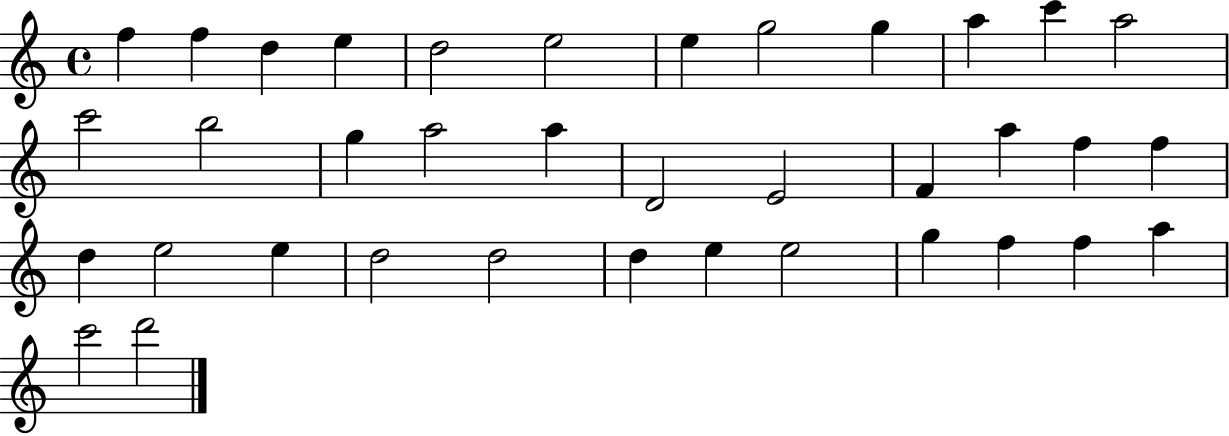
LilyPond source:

{
  \clef treble
  \time 4/4
  \defaultTimeSignature
  \key c \major
  f''4 f''4 d''4 e''4 | d''2 e''2 | e''4 g''2 g''4 | a''4 c'''4 a''2 | \break c'''2 b''2 | g''4 a''2 a''4 | d'2 e'2 | f'4 a''4 f''4 f''4 | \break d''4 e''2 e''4 | d''2 d''2 | d''4 e''4 e''2 | g''4 f''4 f''4 a''4 | \break c'''2 d'''2 | \bar "|."
}